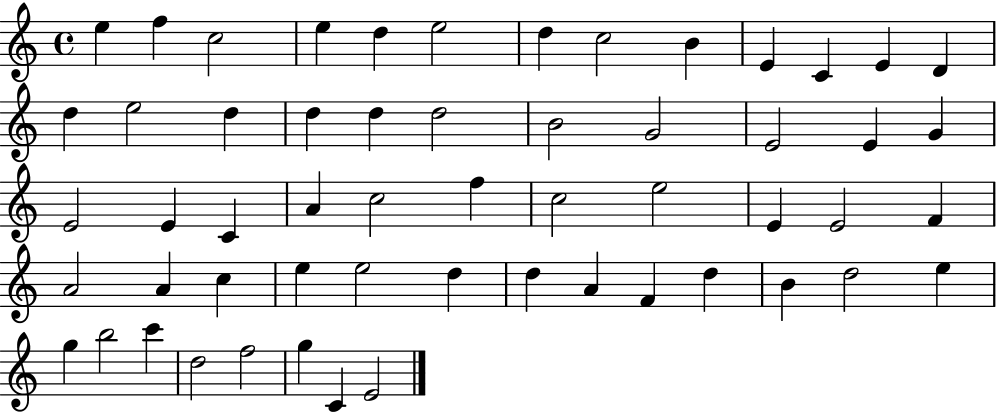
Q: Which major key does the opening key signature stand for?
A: C major